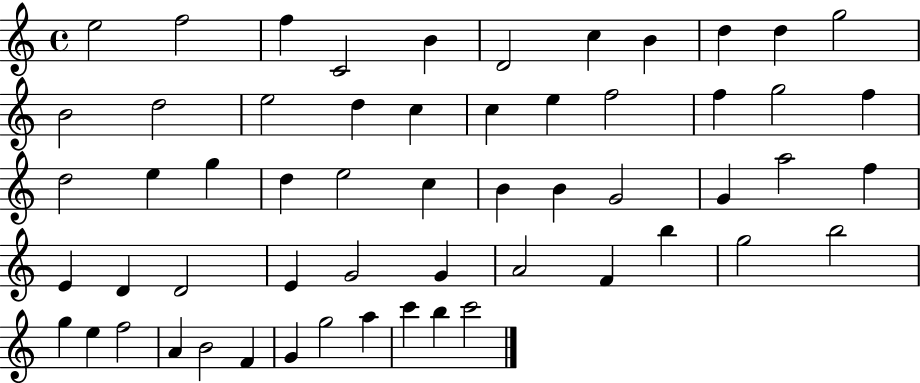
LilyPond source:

{
  \clef treble
  \time 4/4
  \defaultTimeSignature
  \key c \major
  e''2 f''2 | f''4 c'2 b'4 | d'2 c''4 b'4 | d''4 d''4 g''2 | \break b'2 d''2 | e''2 d''4 c''4 | c''4 e''4 f''2 | f''4 g''2 f''4 | \break d''2 e''4 g''4 | d''4 e''2 c''4 | b'4 b'4 g'2 | g'4 a''2 f''4 | \break e'4 d'4 d'2 | e'4 g'2 g'4 | a'2 f'4 b''4 | g''2 b''2 | \break g''4 e''4 f''2 | a'4 b'2 f'4 | g'4 g''2 a''4 | c'''4 b''4 c'''2 | \break \bar "|."
}